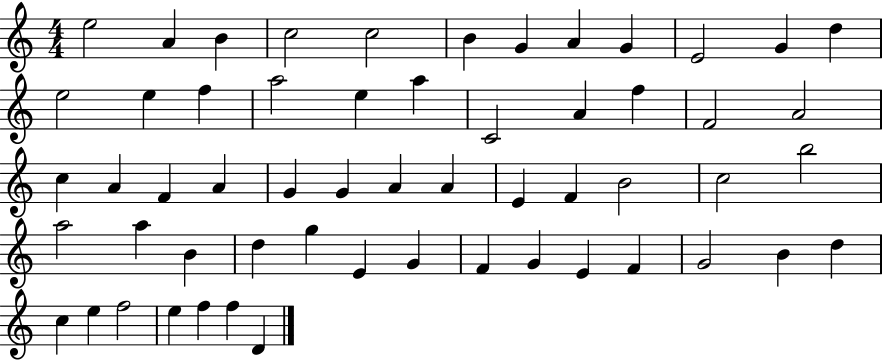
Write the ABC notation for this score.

X:1
T:
M:4/4
L:1/8
K:C
e4 A2 B2 | c4 c4 | B2 G2 A2 G2 | E4 G2 d2 |
e4 e2 f2 | a4 e2 a2 | C4 A2 f2 | F4 A4 |
c2 A2 F2 A2 | G2 G2 A2 A2 | E2 F2 B4 | c4 b4 |
a4 a2 B2 | d2 g2 E2 G2 | F2 G2 E2 F2 | G4 B2 d2 |
c2 e2 f4 | e2 f2 f2 D2 |]